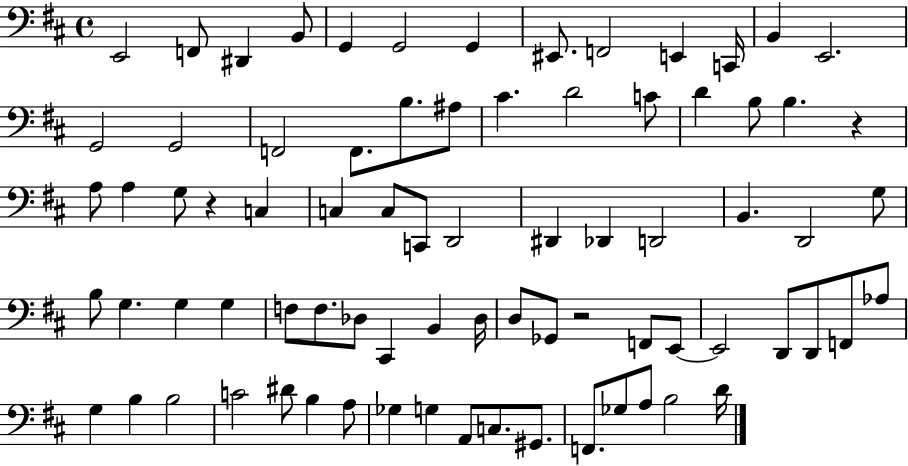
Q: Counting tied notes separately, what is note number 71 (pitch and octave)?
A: F2